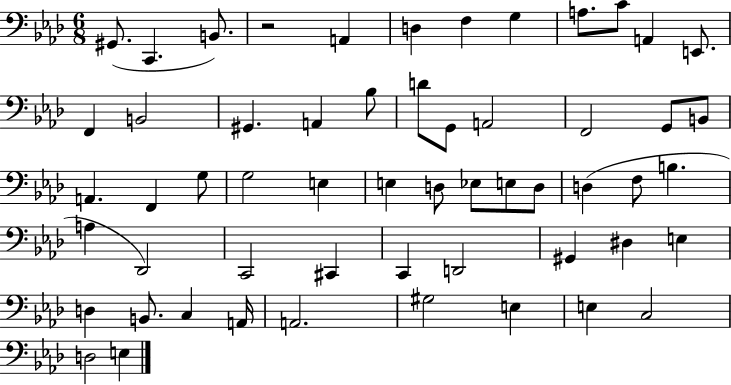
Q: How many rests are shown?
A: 1